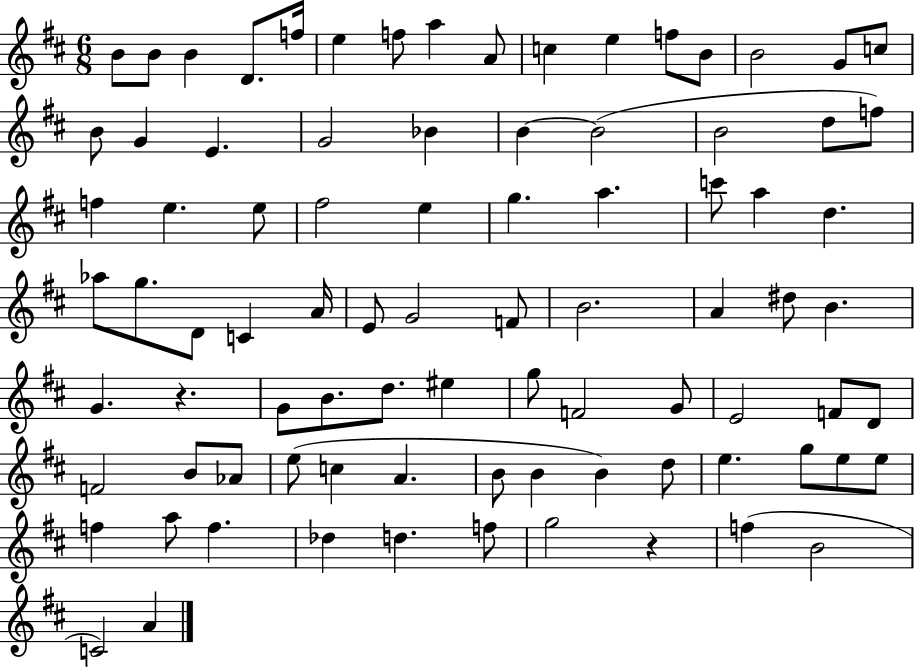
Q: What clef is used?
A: treble